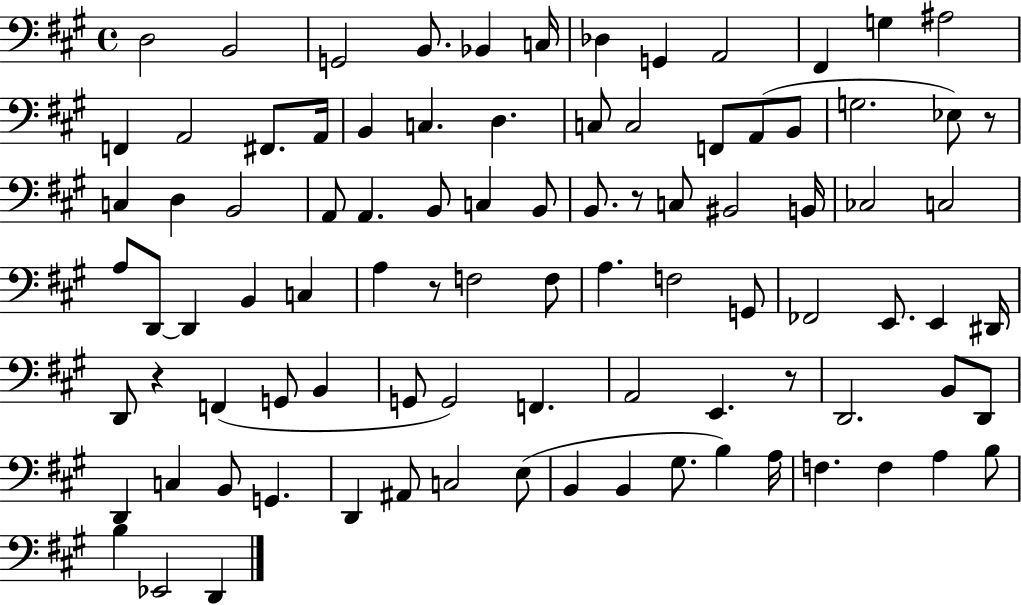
D3/h B2/h G2/h B2/e. Bb2/q C3/s Db3/q G2/q A2/h F#2/q G3/q A#3/h F2/q A2/h F#2/e. A2/s B2/q C3/q. D3/q. C3/e C3/h F2/e A2/e B2/e G3/h. Eb3/e R/e C3/q D3/q B2/h A2/e A2/q. B2/e C3/q B2/e B2/e. R/e C3/e B#2/h B2/s Cb3/h C3/h A3/e D2/e D2/q B2/q C3/q A3/q R/e F3/h F3/e A3/q. F3/h G2/e Fb2/h E2/e. E2/q D#2/s D2/e R/q F2/q G2/e B2/q G2/e G2/h F2/q. A2/h E2/q. R/e D2/h. B2/e D2/e D2/q C3/q B2/e G2/q. D2/q A#2/e C3/h E3/e B2/q B2/q G#3/e. B3/q A3/s F3/q. F3/q A3/q B3/e B3/q Eb2/h D2/q